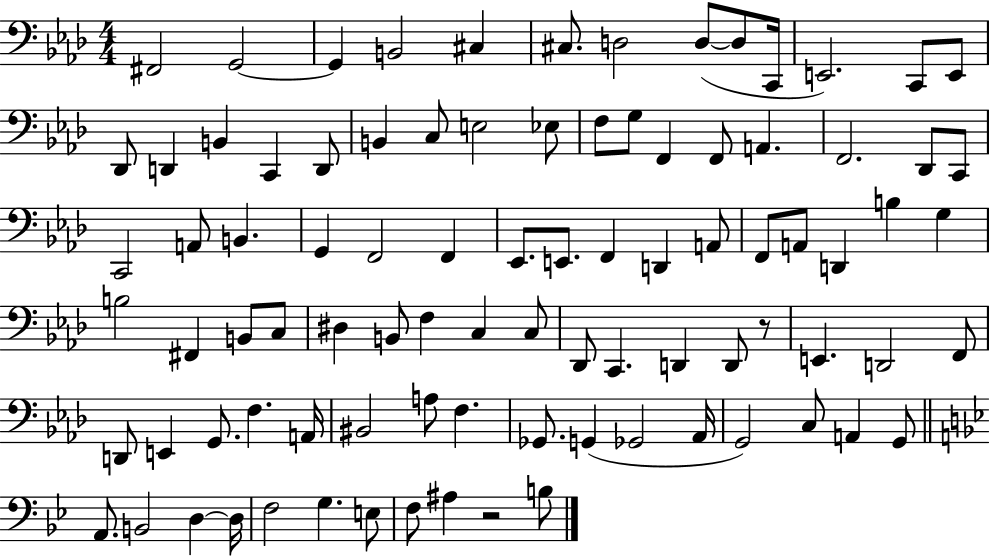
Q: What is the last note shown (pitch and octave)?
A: B3